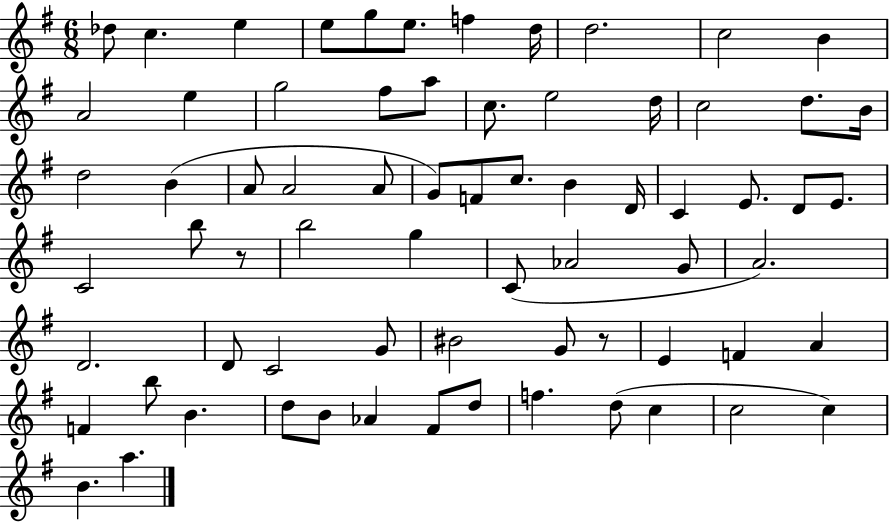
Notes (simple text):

Db5/e C5/q. E5/q E5/e G5/e E5/e. F5/q D5/s D5/h. C5/h B4/q A4/h E5/q G5/h F#5/e A5/e C5/e. E5/h D5/s C5/h D5/e. B4/s D5/h B4/q A4/e A4/h A4/e G4/e F4/e C5/e. B4/q D4/s C4/q E4/e. D4/e E4/e. C4/h B5/e R/e B5/h G5/q C4/e Ab4/h G4/e A4/h. D4/h. D4/e C4/h G4/e B#4/h G4/e R/e E4/q F4/q A4/q F4/q B5/e B4/q. D5/e B4/e Ab4/q F#4/e D5/e F5/q. D5/e C5/q C5/h C5/q B4/q. A5/q.